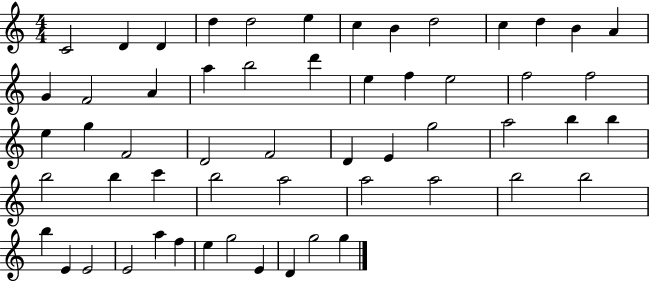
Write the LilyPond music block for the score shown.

{
  \clef treble
  \numericTimeSignature
  \time 4/4
  \key c \major
  c'2 d'4 d'4 | d''4 d''2 e''4 | c''4 b'4 d''2 | c''4 d''4 b'4 a'4 | \break g'4 f'2 a'4 | a''4 b''2 d'''4 | e''4 f''4 e''2 | f''2 f''2 | \break e''4 g''4 f'2 | d'2 f'2 | d'4 e'4 g''2 | a''2 b''4 b''4 | \break b''2 b''4 c'''4 | b''2 a''2 | a''2 a''2 | b''2 b''2 | \break b''4 e'4 e'2 | e'2 a''4 f''4 | e''4 g''2 e'4 | d'4 g''2 g''4 | \break \bar "|."
}